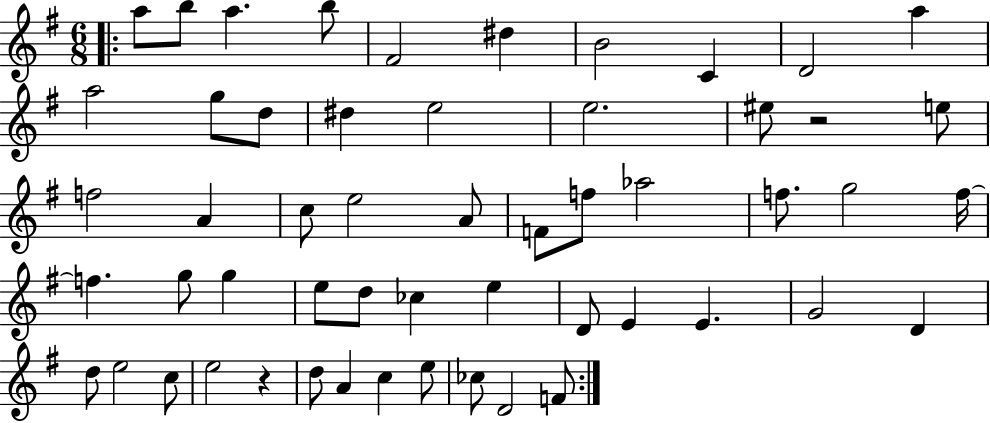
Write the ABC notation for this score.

X:1
T:
M:6/8
L:1/8
K:G
|: a b a3 b | F4 ^d2 | B4 C2 | D4 a2 |
a4 g d | ^d2 e4 | e6 | ^e z4 =e |
=f4 A2 | c e4 A | =F =f _a4 | =f3/2 g4 =f/2- |
=f3 g g2 | e d _c2 e2 | D E2 E3 | G4 D2 |
d e4 c | e4 z2 | d A2 c2 e | _c D4 =F :|